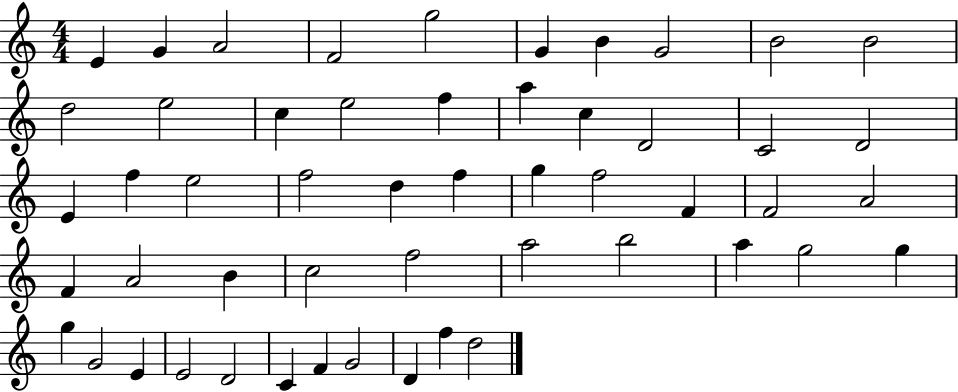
E4/q G4/q A4/h F4/h G5/h G4/q B4/q G4/h B4/h B4/h D5/h E5/h C5/q E5/h F5/q A5/q C5/q D4/h C4/h D4/h E4/q F5/q E5/h F5/h D5/q F5/q G5/q F5/h F4/q F4/h A4/h F4/q A4/h B4/q C5/h F5/h A5/h B5/h A5/q G5/h G5/q G5/q G4/h E4/q E4/h D4/h C4/q F4/q G4/h D4/q F5/q D5/h